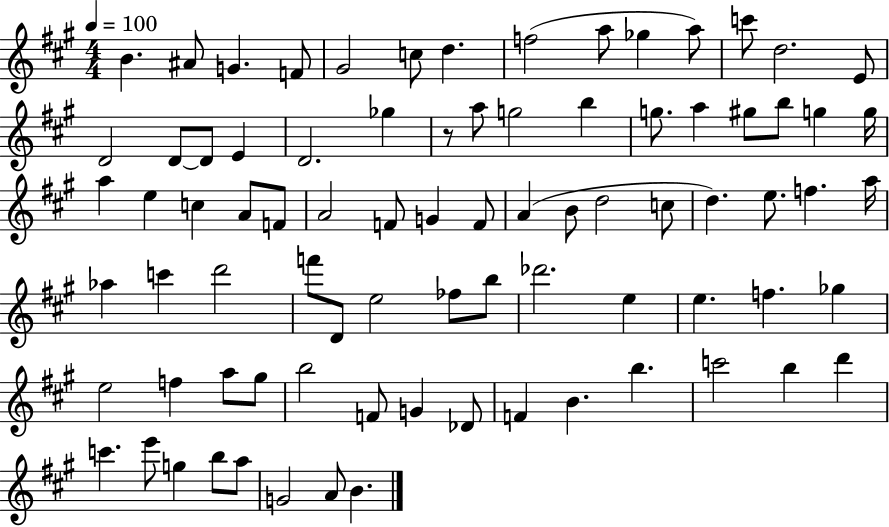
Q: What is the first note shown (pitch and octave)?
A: B4